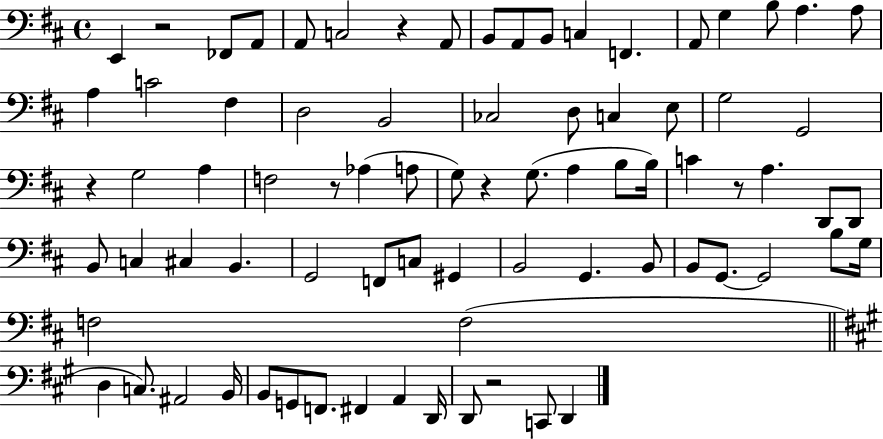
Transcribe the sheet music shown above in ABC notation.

X:1
T:
M:C
L:1/8
K:D clef=bass
E,,2 z4 _F,, A,, | A,, =C,4 z2 A,, | B,, A,, B,, =C,2 =F,,3 | A,, G,2 B, A,3 A, |
A,2 =C4 F,2 | D,4 B,,4 | _C,4 D, =C,2 E, | G,4 G,,4 |
z2 G,4 A,2 | =F,4 z (_A,2 =A, | G,) z2 (G,3/2 A,2 B, B,/2) | =C2 z A,3 D,, D,, |
B,, =C,2 ^C,2 B,,3 | G,,4 =F,, =C, ^G,,2 | B,,4 G,,3 B,, | B,, G,,3/2- G,,4 B, G,/2 |
=F,4 (=F,4 ||
K:A clef=bass
D,2 =C,3/2) ^A,,4 B,,/2 | B,, =G,, =F,,3/2 ^F,,2 A,,2 D,,/2 | D,, z4 =C,, D,,2 |]